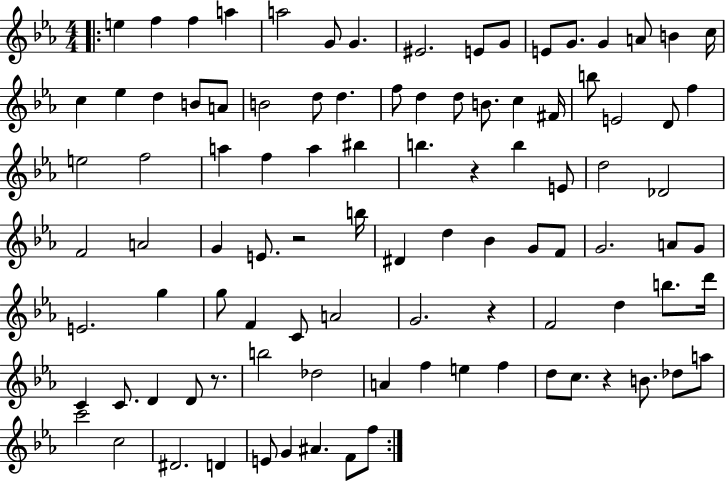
{
  \clef treble
  \numericTimeSignature
  \time 4/4
  \key ees \major
  \repeat volta 2 { \bar ".|:" e''4 f''4 f''4 a''4 | a''2 g'8 g'4. | eis'2. e'8 g'8 | e'8 g'8. g'4 a'8 b'4 c''16 | \break c''4 ees''4 d''4 b'8 a'8 | b'2 d''8 d''4. | f''8 d''4 d''8 b'8. c''4 fis'16 | b''8 e'2 d'8 f''4 | \break e''2 f''2 | a''4 f''4 a''4 bis''4 | b''4. r4 b''4 e'8 | d''2 des'2 | \break f'2 a'2 | g'4 e'8. r2 b''16 | dis'4 d''4 bes'4 g'8 f'8 | g'2. a'8 g'8 | \break e'2. g''4 | g''8 f'4 c'8 a'2 | g'2. r4 | f'2 d''4 b''8. d'''16 | \break c'4 c'8. d'4 d'8 r8. | b''2 des''2 | a'4 f''4 e''4 f''4 | d''8 c''8. r4 b'8. des''8 a''8 | \break c'''2 c''2 | dis'2. d'4 | e'8 g'4 ais'4. f'8 f''8 | }
}